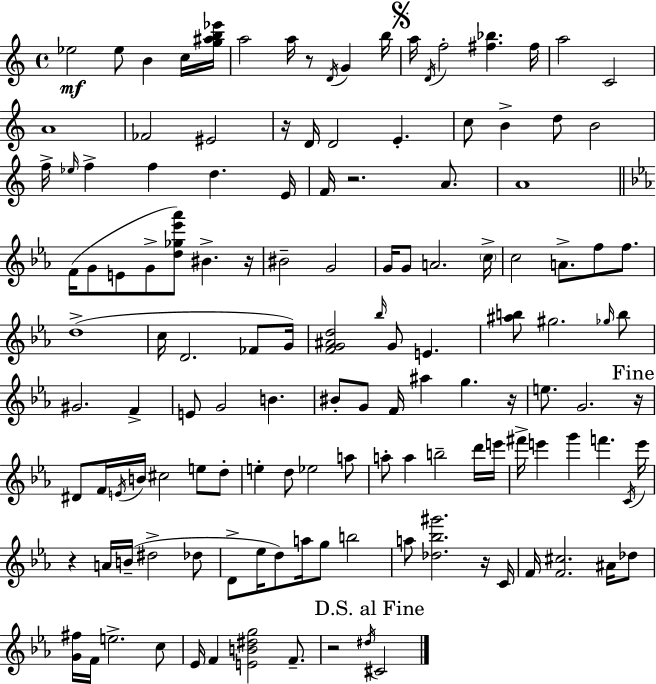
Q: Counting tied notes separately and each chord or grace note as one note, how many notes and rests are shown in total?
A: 135